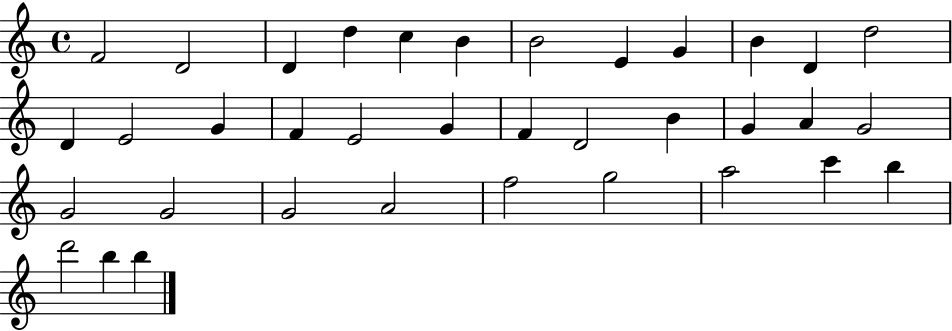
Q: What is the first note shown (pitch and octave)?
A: F4